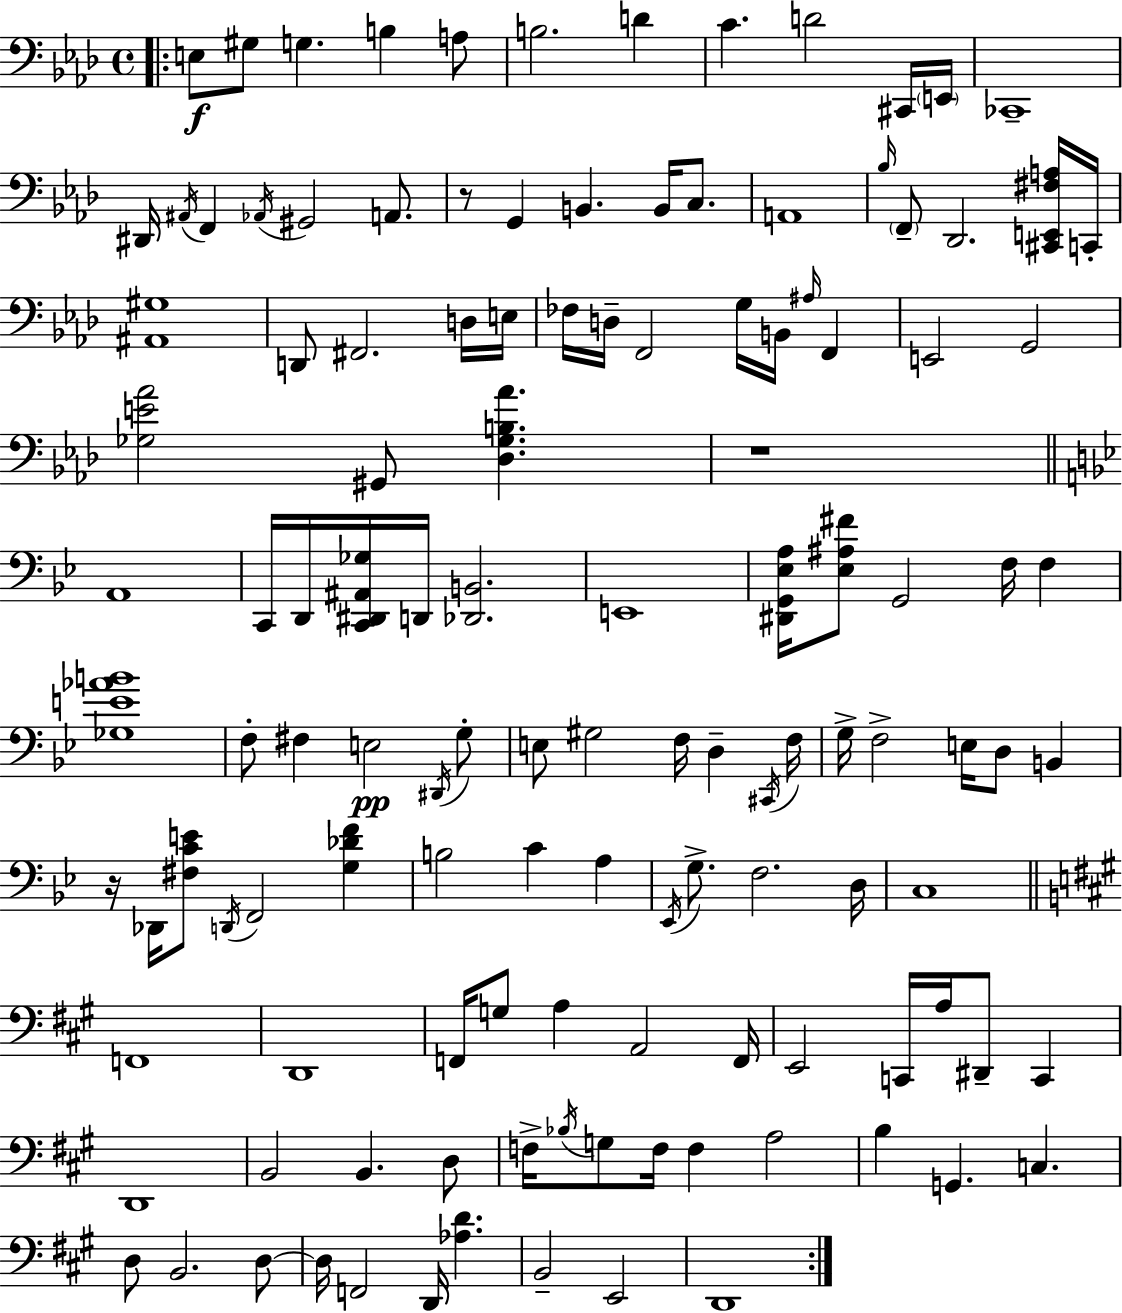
X:1
T:
M:C
L:1/8
K:Ab clef=bass
|: !f!=E, ^G, =G,3 =B,2 =A, | =B,6 =D2 | C3 =D4 ^C,,/2 =E,,/2 | !tenuto!_C,,8 |
^D,,/2 {/^A,,/2} F,,2 {/_A,,/2} ^G,,4 =A,,3/2 | z G,,2 =B,,3 =B,,/2 C,3/2 | =A,,8 | {B,/2} !tenuto!F,, D,,6 [^C,,=E,,^F,=A,]/2 .=C,,/2 |
[^A,,^G,]8 | =D,, ^F,,6 =D,/2 =E,/2 | _F,/2 !tenuto!=D,/2 =F,,4 G,/2 =B,,/2 {^A,/2} =F,,2 | =E,,4 G,,4 |
[_G,=EA]4 ^G,, [D,_G,=B,A]3 | z8 ||
K:Gm clef=bass
A,,8 | C,,/2 D,,/2 [C,,^D,,^A,,_G,]/2 =D,,/2 [_D,,=B,,]6 | =E,,8 | [^D,,G,,E,A,]/2 [E,^A,^F] G,,4 =F,/2 =F,2 |
[_G,=E_A=B]8 | .F, ^F,2 !pp!=E,4 {/^D,,/2} .G, | =E, ^G,4 F,/2 !tenuto!D,2 {/^C,,/2} F,/2 | !accent!G,/2 !accent!F,4 =E,/2 D, =B,,2 |
z/2 _D,,/2 [^F,C=E] {/=D,,/2} =F,,4 [G,_D=F]2 | =B,4 C2 A,2 | {/E,,/2} !accent!G,3/2 F,6 D,/2 | C,8 ||
K:A clef=bass
=F,,8 | D,,8 | =F,,/2 =G, A,2 A,,4 =F,,/2 | E,,4 =C,,/2 A,/2 !tenuto!^D,, =C,,2 |
D,,8 | B,,4 B,,3 D, | !accent!=F,/2 {/_B,/2} =G, =F,/2 =F,2 A,4 | B,2 =G,,3 =C,3 |
D, B,,6 D,- | D,/2 =F,,4 D,,/2 [_A,D]3 | !tenuto!B,,4 E,,4 | D,,8 :|